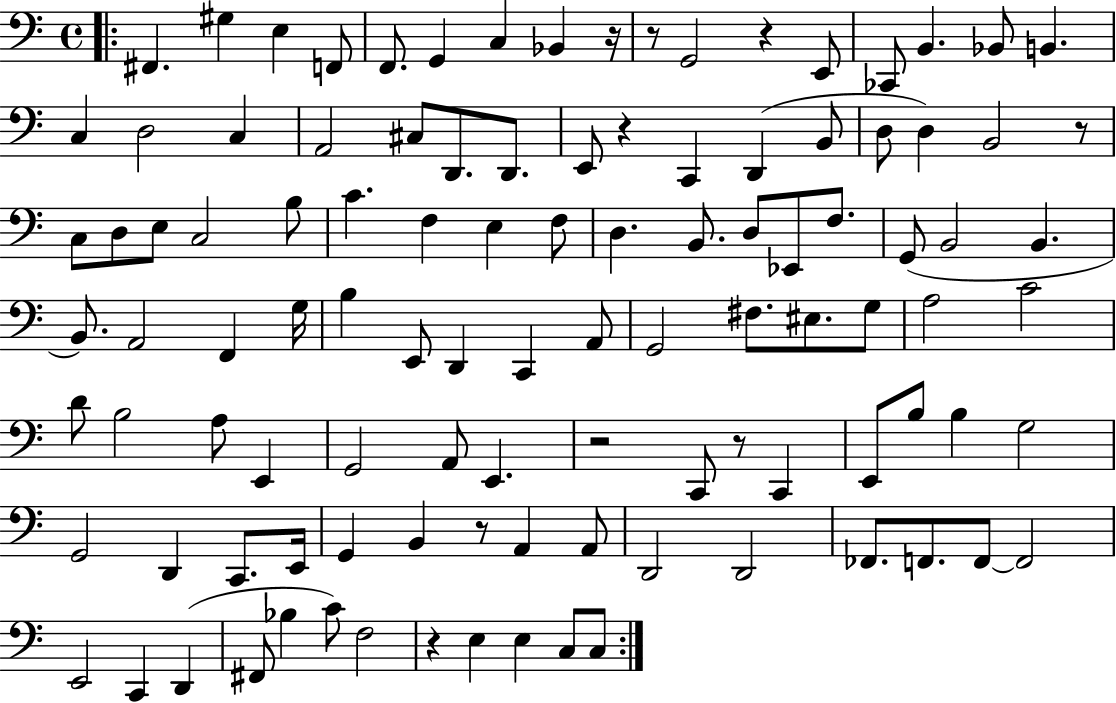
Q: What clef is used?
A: bass